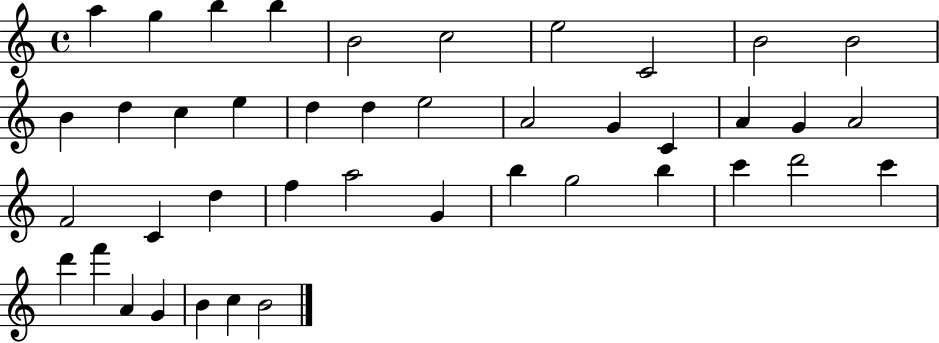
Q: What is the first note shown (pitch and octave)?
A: A5